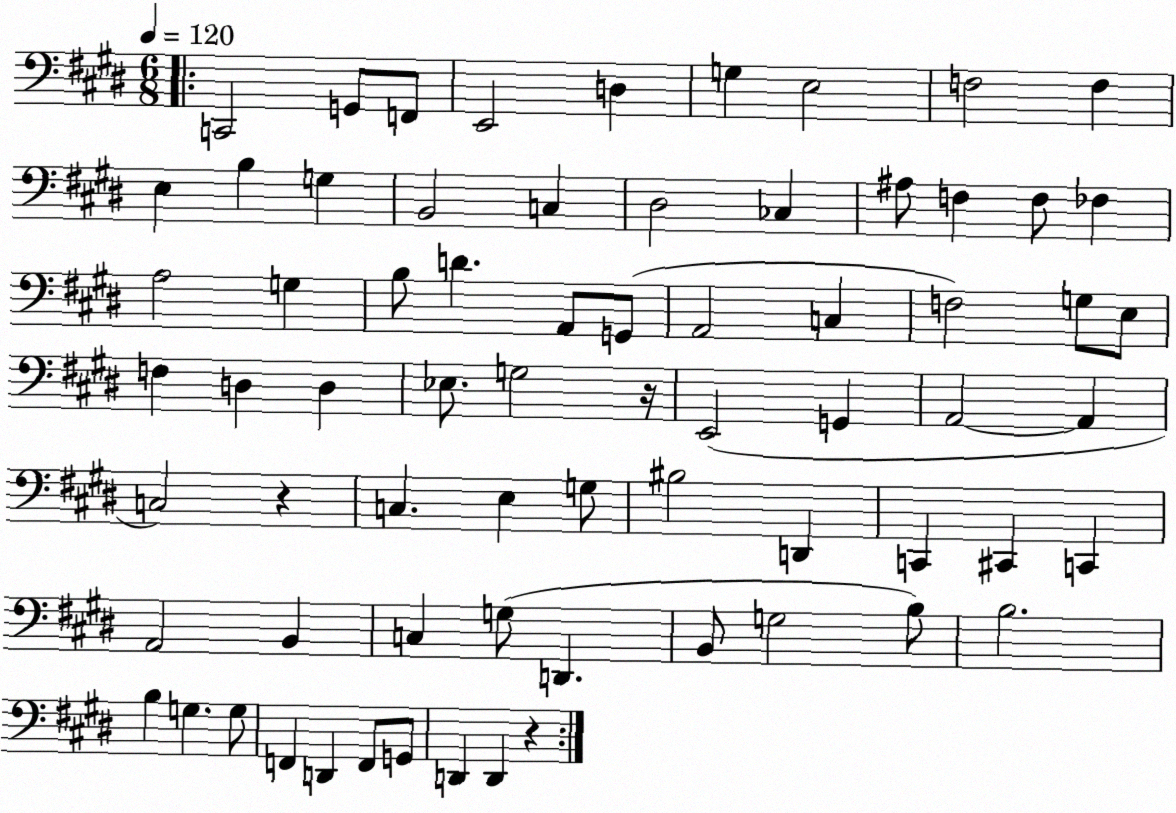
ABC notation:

X:1
T:
M:6/8
L:1/8
Q:1/4=120
K:E clef=bass
|: =C,,4 =G,, =F,, | E,,4 =D,2 | =G,2 E,4 | =F,4 =F,2 |
E,2 B,2 =G,2 | B,,4 =C,2 | D,4 _C,2 | ^A, =F,2 =F, _F,2 |
A,4 =G,2 | B, =D3 A,, (=G,, | A,,4 =C,2 | =F,4) =G, E, |
=F,2 =D,2 =D,2 | _E,3/2 =G,4 z/2 | (E,,4 =G,,2 | A,,4- A,,2 |
=C,4) z2 | =C,3 E,2 =G, | ^B,4 =D,,2 | =C,,2 ^C,,2 =C,,2 |
A,,4 B,,2 | =C,2 (=G, =D,,3 | B,, =G,4 B,) | B,6 |
B,2 =G,3 =G, | =F,,2 =D,,2 =F,, =G,, | =D,,2 =D,,2 z2 :|